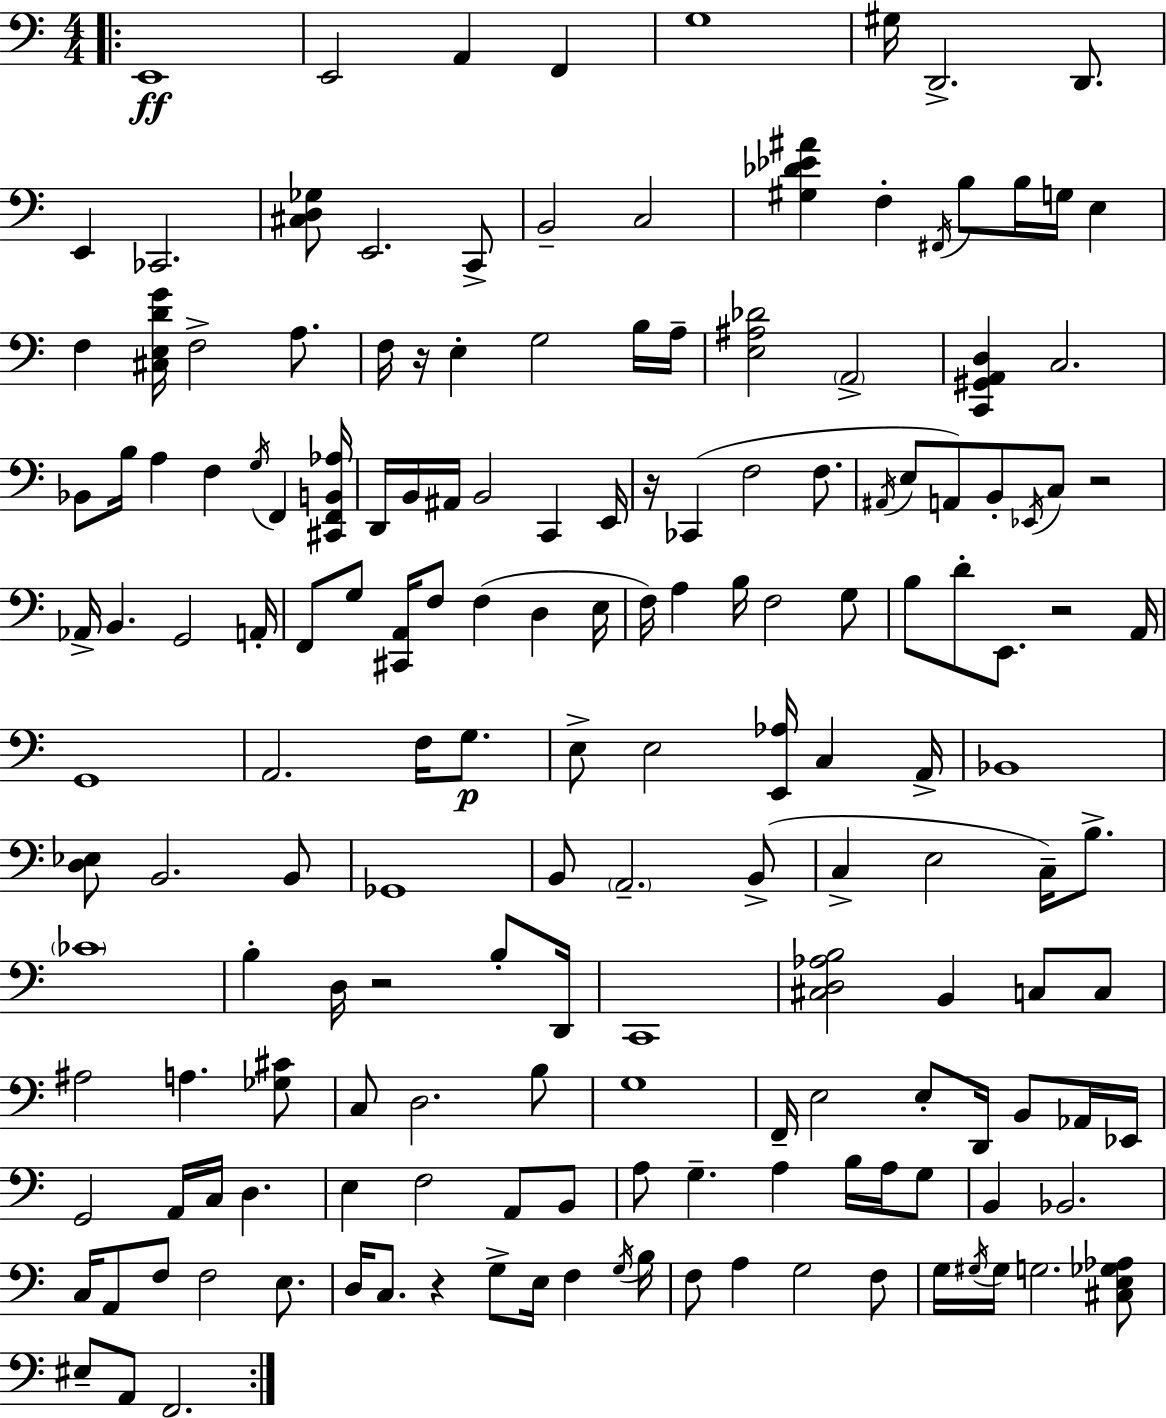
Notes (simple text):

E2/w E2/h A2/q F2/q G3/w G#3/s D2/h. D2/e. E2/q Cb2/h. [C#3,D3,Gb3]/e E2/h. C2/e B2/h C3/h [G#3,Db4,Eb4,A#4]/q F3/q {F#2/s} B3/e B3/s G3/s E3/q F3/q [C#3,E3,D4,G4]/s F3/h A3/e. F3/s R/s E3/q G3/h B3/s A3/s [E3,A#3,Db4]/h A2/h [C2,G#2,A2,D3]/q C3/h. Bb2/e B3/s A3/q F3/q {G3/s} F2/q [C#2,F2,B2,Ab3]/s D2/s B2/s A#2/s B2/h C2/q E2/s R/s Cb2/q F3/h F3/e. {A#2/s} E3/e A2/e B2/e {Eb2/s} C3/e R/h Ab2/s B2/q. G2/h A2/s F2/e G3/e [C#2,A2]/s F3/e F3/q D3/q E3/s F3/s A3/q B3/s F3/h G3/e B3/e D4/e E2/e. R/h A2/s G2/w A2/h. F3/s G3/e. E3/e E3/h [E2,Ab3]/s C3/q A2/s Bb2/w [D3,Eb3]/e B2/h. B2/e Gb2/w B2/e A2/h. B2/e C3/q E3/h C3/s B3/e. Cb4/w B3/q D3/s R/h B3/e D2/s C2/w [C#3,D3,Ab3,B3]/h B2/q C3/e C3/e A#3/h A3/q. [Gb3,C#4]/e C3/e D3/h. B3/e G3/w F2/s E3/h E3/e D2/s B2/e Ab2/s Eb2/s G2/h A2/s C3/s D3/q. E3/q F3/h A2/e B2/e A3/e G3/q. A3/q B3/s A3/s G3/e B2/q Bb2/h. C3/s A2/e F3/e F3/h E3/e. D3/s C3/e. R/q G3/e E3/s F3/q {G3/s} B3/s F3/e A3/q G3/h F3/e G3/s {G#3/s} G#3/s G3/h. [C#3,E3,Gb3,Ab3]/e E#3/e A2/e F2/h.